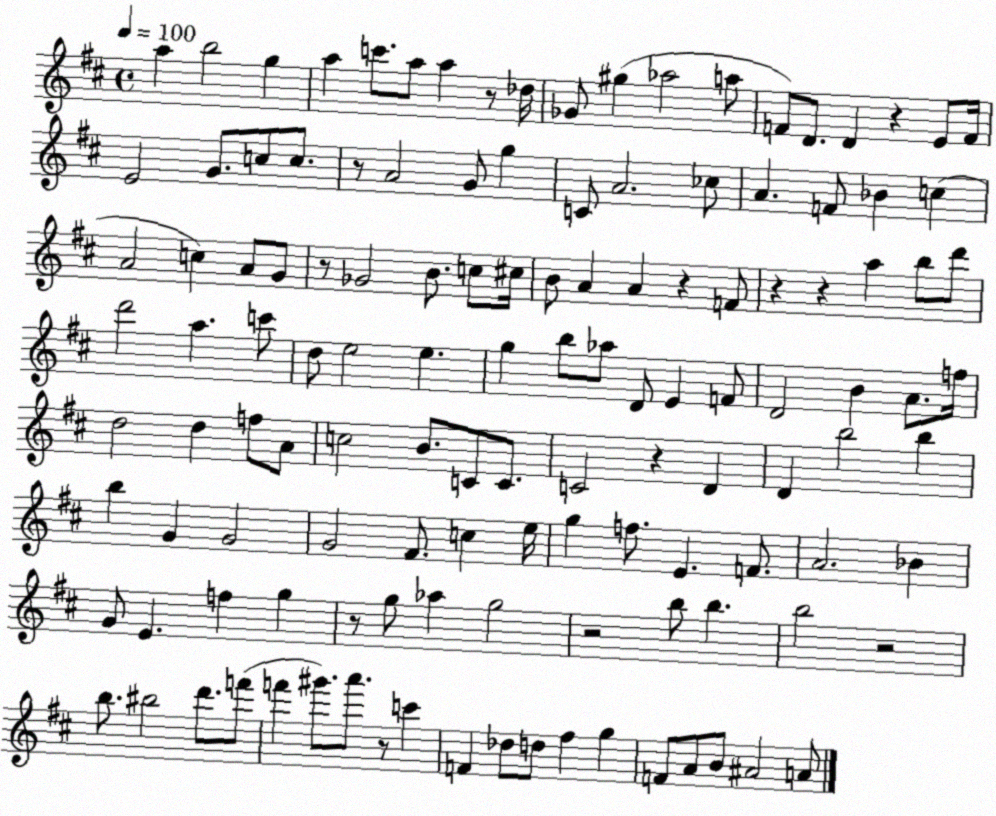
X:1
T:
M:C
L:1/8
Q:1/4=100
K:D
a2 b4 g2 | a2 =c'3/2 a a2 z _d/2 | _G (^g2 _a4 =a | =F) D3/2 D2 z2 E =F/2 |
E4 G3/2 =c =c3/2 | z A4 G g2 | =C A6 _c | A3 =F _B2 (=c2 |
A4 =c2) A G | z _G4 B3/2 =c ^c/2 | B A2 A2 z2 =F | z2 z2 a2 b d' |
d'4 a3 =c' | d e4 e3 | g2 b _a D E2 =F | D4 B2 A3/2 =f/2 |
d4 d2 =f A | =c4 B3/2 =C =C3/2 | =C4 z2 D2 | D2 b4 b2 |
b2 G2 G4 | G4 F3/2 =c2 e/2 | g2 =f3/2 E3 =F3/2 | A6 _B2 |
G E3 =f2 g2 | z g _a2 g4 | z4 b b3 | b4 z4 |
b3/2 ^b4 d'3/2 (=f' | =f'2 ^g'3/2) a'3/2 z =c'2 | =F2 _d =d ^f2 g2 | =F A B ^A4 =A |]